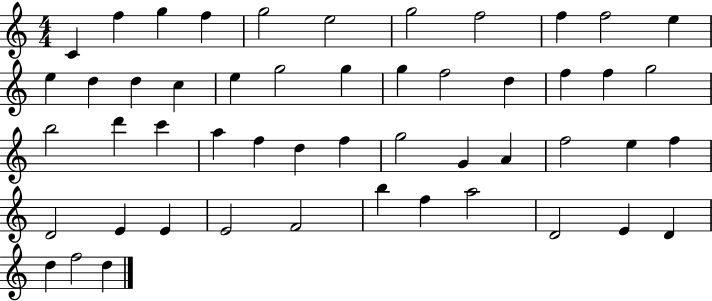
X:1
T:
M:4/4
L:1/8
K:C
C2 f2 g2 f2 | g4 e4 | g4 f4 | f2 f4 e2 |
e2 d2 d2 c2 | e2 g4 g2 | g2 f4 d2 | f2 f2 g4 |
b4 d'2 c'2 | a2 f2 d2 f2 | g4 G2 A2 | f4 e2 f2 |
D4 E2 E2 | E4 F4 | b2 f2 a4 | D4 E2 D2 |
d2 f4 d2 |]